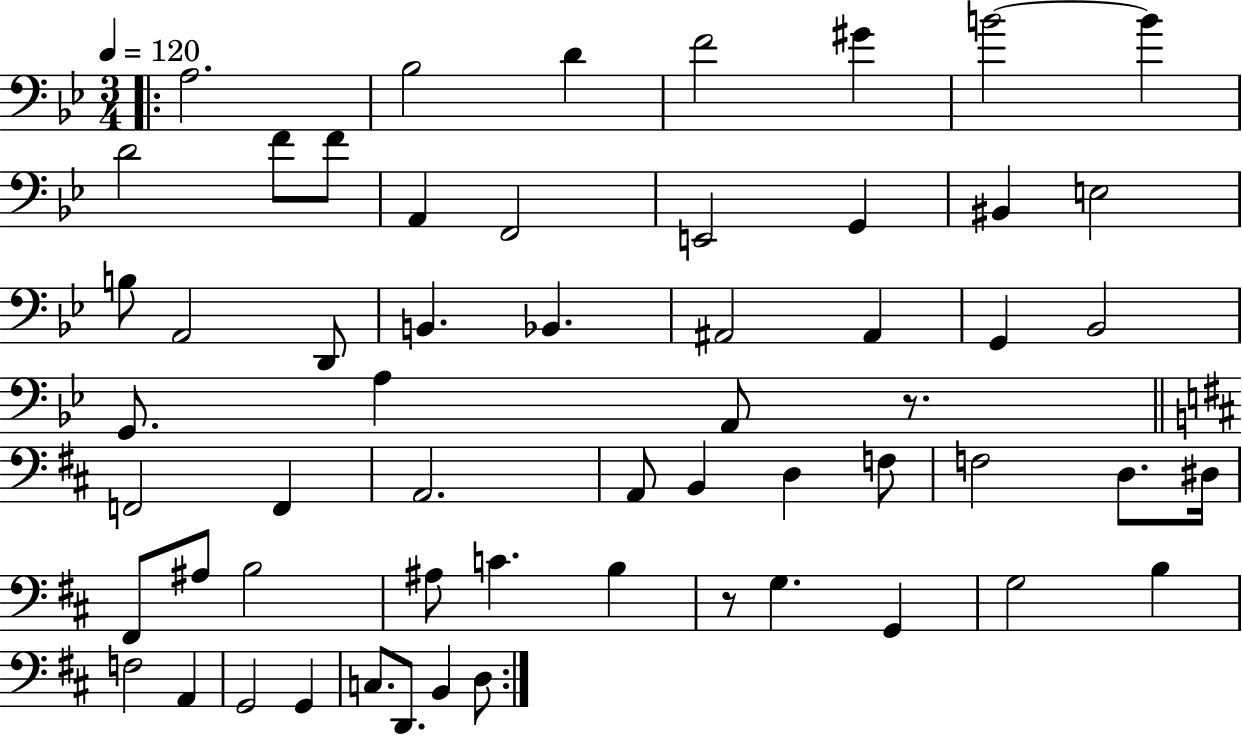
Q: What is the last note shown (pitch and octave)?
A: D3